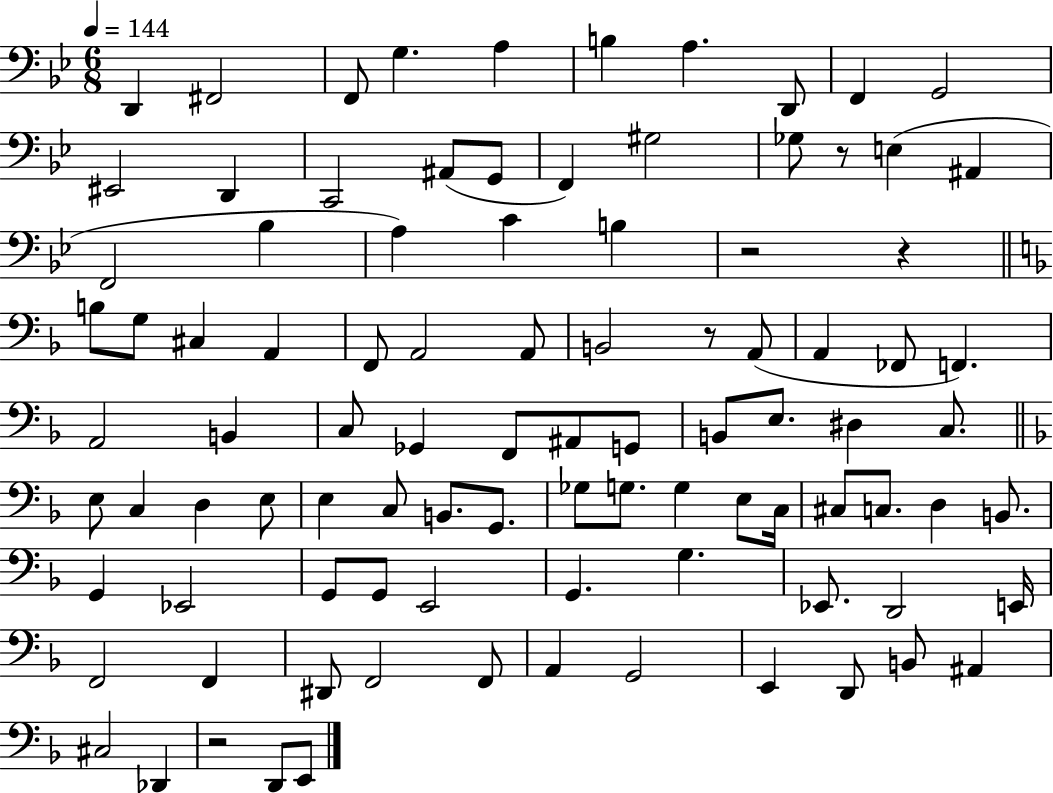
D2/q F#2/h F2/e G3/q. A3/q B3/q A3/q. D2/e F2/q G2/h E#2/h D2/q C2/h A#2/e G2/e F2/q G#3/h Gb3/e R/e E3/q A#2/q F2/h Bb3/q A3/q C4/q B3/q R/h R/q B3/e G3/e C#3/q A2/q F2/e A2/h A2/e B2/h R/e A2/e A2/q Fb2/e F2/q. A2/h B2/q C3/e Gb2/q F2/e A#2/e G2/e B2/e E3/e. D#3/q C3/e. E3/e C3/q D3/q E3/e E3/q C3/e B2/e. G2/e. Gb3/e G3/e. G3/q E3/e C3/s C#3/e C3/e. D3/q B2/e. G2/q Eb2/h G2/e G2/e E2/h G2/q. G3/q. Eb2/e. D2/h E2/s F2/h F2/q D#2/e F2/h F2/e A2/q G2/h E2/q D2/e B2/e A#2/q C#3/h Db2/q R/h D2/e E2/e